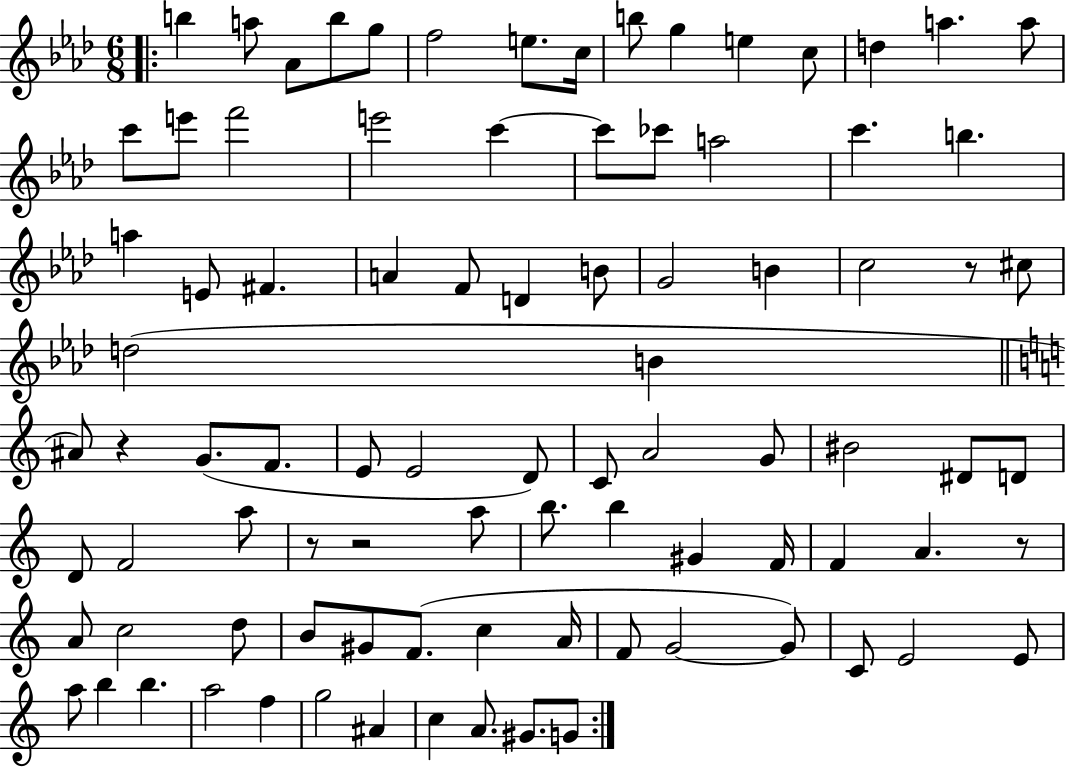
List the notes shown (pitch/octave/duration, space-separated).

B5/q A5/e Ab4/e B5/e G5/e F5/h E5/e. C5/s B5/e G5/q E5/q C5/e D5/q A5/q. A5/e C6/e E6/e F6/h E6/h C6/q C6/e Cb6/e A5/h C6/q. B5/q. A5/q E4/e F#4/q. A4/q F4/e D4/q B4/e G4/h B4/q C5/h R/e C#5/e D5/h B4/q A#4/e R/q G4/e. F4/e. E4/e E4/h D4/e C4/e A4/h G4/e B#4/h D#4/e D4/e D4/e F4/h A5/e R/e R/h A5/e B5/e. B5/q G#4/q F4/s F4/q A4/q. R/e A4/e C5/h D5/e B4/e G#4/e F4/e. C5/q A4/s F4/e G4/h G4/e C4/e E4/h E4/e A5/e B5/q B5/q. A5/h F5/q G5/h A#4/q C5/q A4/e. G#4/e. G4/e